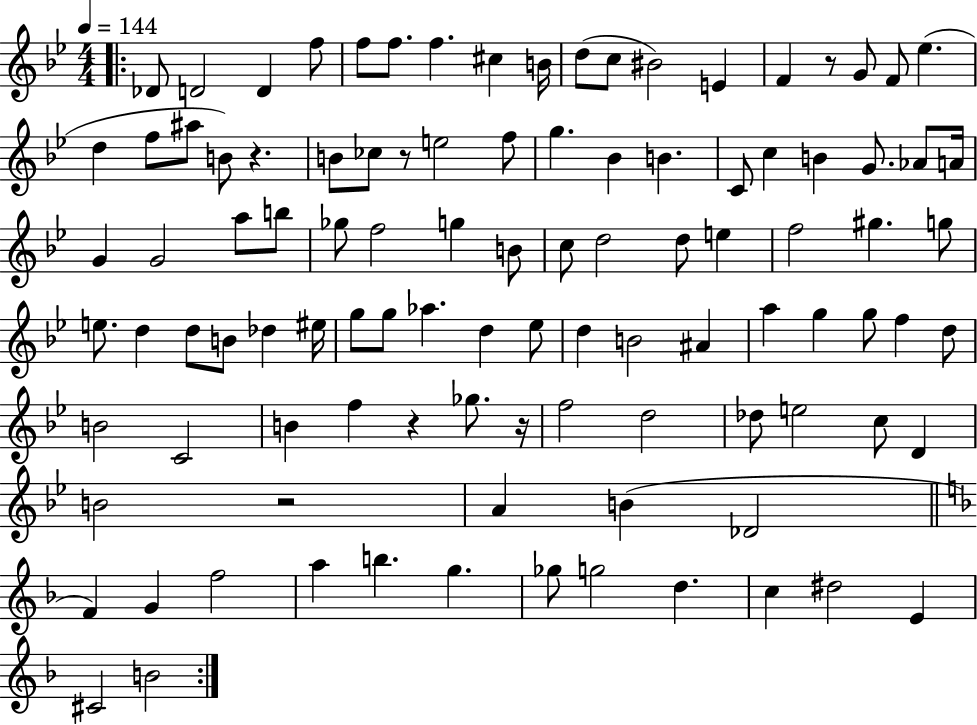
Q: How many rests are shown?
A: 6